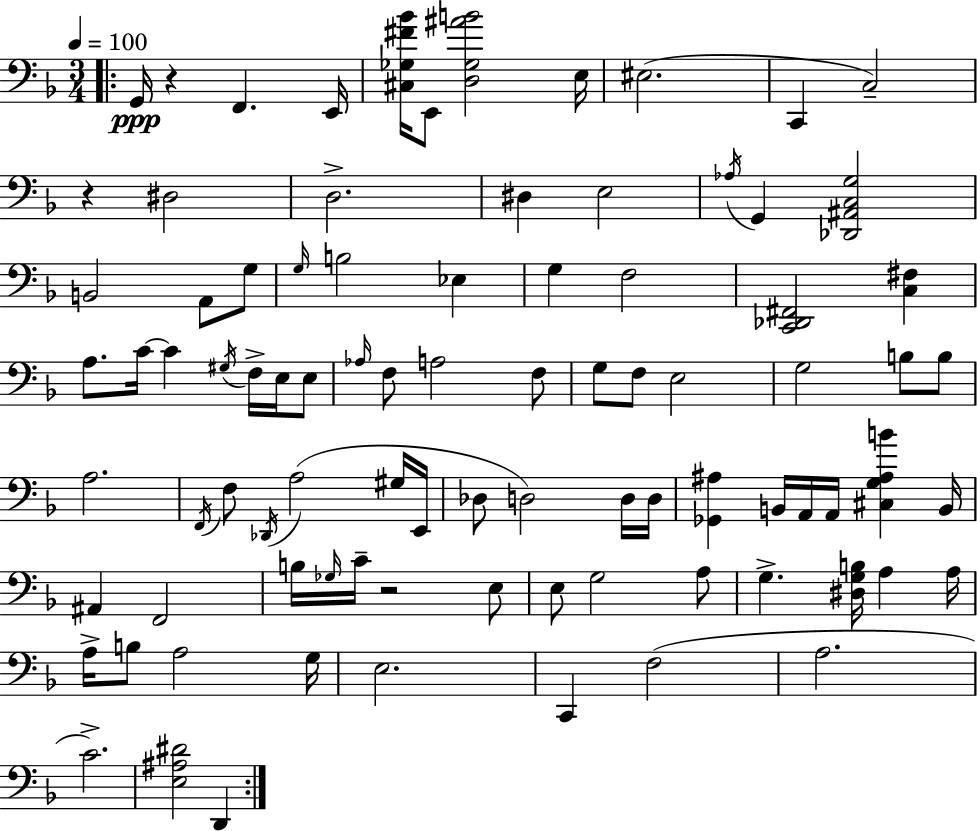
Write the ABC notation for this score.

X:1
T:
M:3/4
L:1/8
Q:1/4=100
K:F clef=bass
|: !ppp!G,,/2 z2 F,,3 E,,/2 | [^C,_G,^FB]/2 E,, [D,_G,^A=B]4 E,/2 | (^E,6 | C,,2 !tenuto!C,4) |
z2 ^D,4 | !accent!D,6 | ^D,2 E,4 | {/_A,/2} G,,2 [_D,,^A,,C,G,]4 |
=B,,4 A,, G, | {G,/2} =B,4 _E,2 | G,2 F,4 | [C,,_D,,^F,,]4 [C,^F,]2 |
A,3/2 C/2- C2 {/^G,/2} !accent!F,/2 E,/2 E, | {_A,/2} F, =A,4 F, | G, F, E,4 | G,4 =B, =B, |
A,6 | {/F,,/2} F, {/_D,,/2} (A,4 ^G,/2 E,,/2 | _D, =D,4) =D,/2 =D,/2 | [_G,,^A,]2 =B,,/2 =A,,/2 =A,,/2 [^C,=G,^A,=B]2 =B,,/2 |
^A,,2 F,,4 | =B,/2 {_G,/2} !tenuto!C/2 z4 E, | E, G,4 A, | !accent!G,3 [^D,G,=B,]/2 A,2 A,/2 |
!accent!A,/2 =B, A,4 G,/2 | E,6 | C,,2 (F,4 | A,6 |
!accent!C6) | [E,^A,^D]4 =D,,2 :|